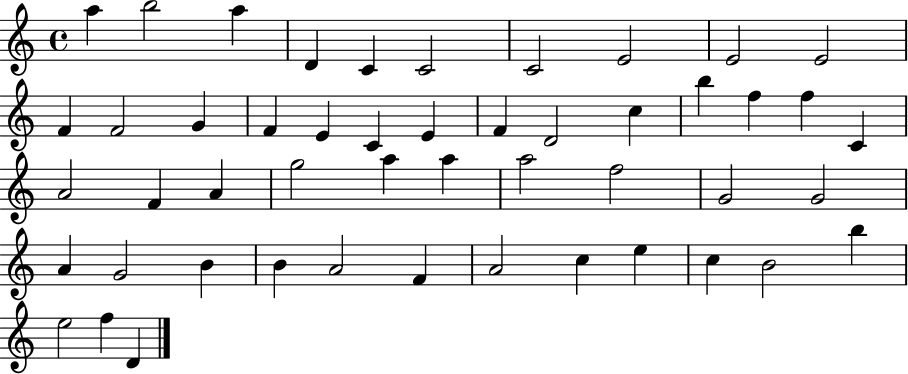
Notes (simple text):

A5/q B5/h A5/q D4/q C4/q C4/h C4/h E4/h E4/h E4/h F4/q F4/h G4/q F4/q E4/q C4/q E4/q F4/q D4/h C5/q B5/q F5/q F5/q C4/q A4/h F4/q A4/q G5/h A5/q A5/q A5/h F5/h G4/h G4/h A4/q G4/h B4/q B4/q A4/h F4/q A4/h C5/q E5/q C5/q B4/h B5/q E5/h F5/q D4/q